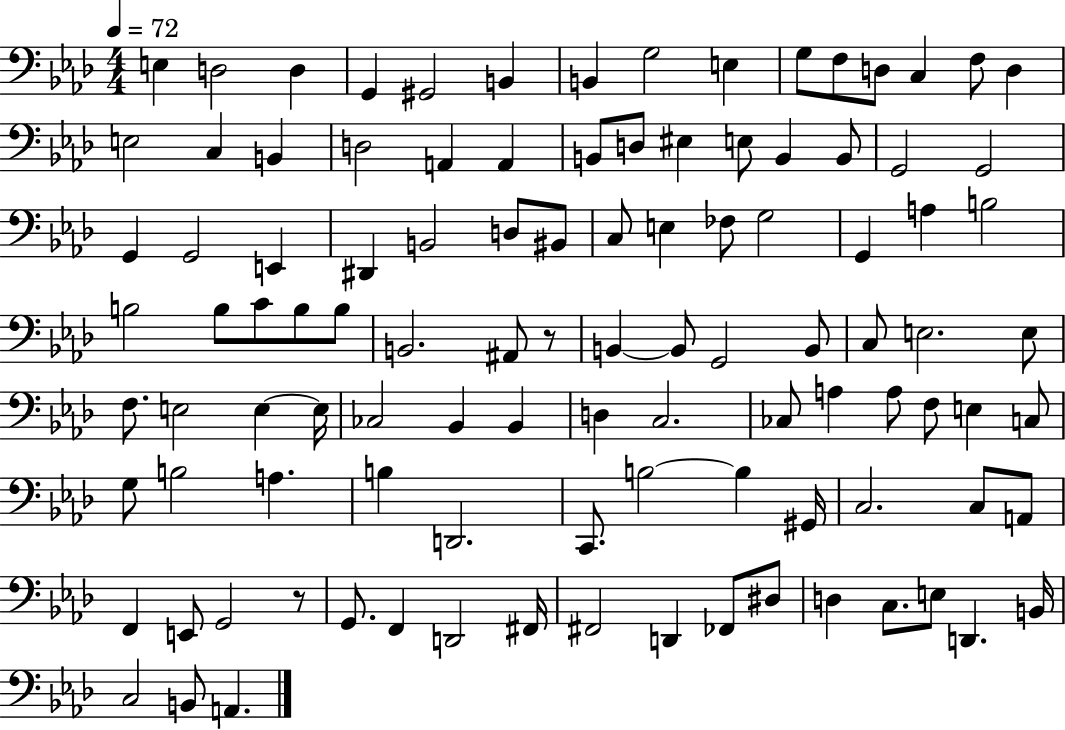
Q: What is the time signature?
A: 4/4